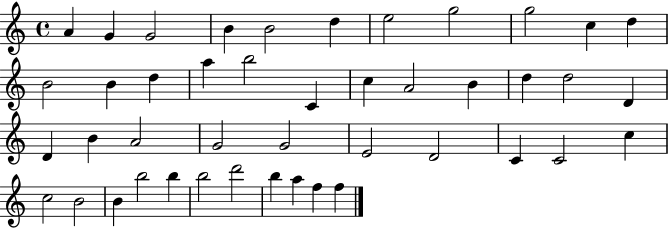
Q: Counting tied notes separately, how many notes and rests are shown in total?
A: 44